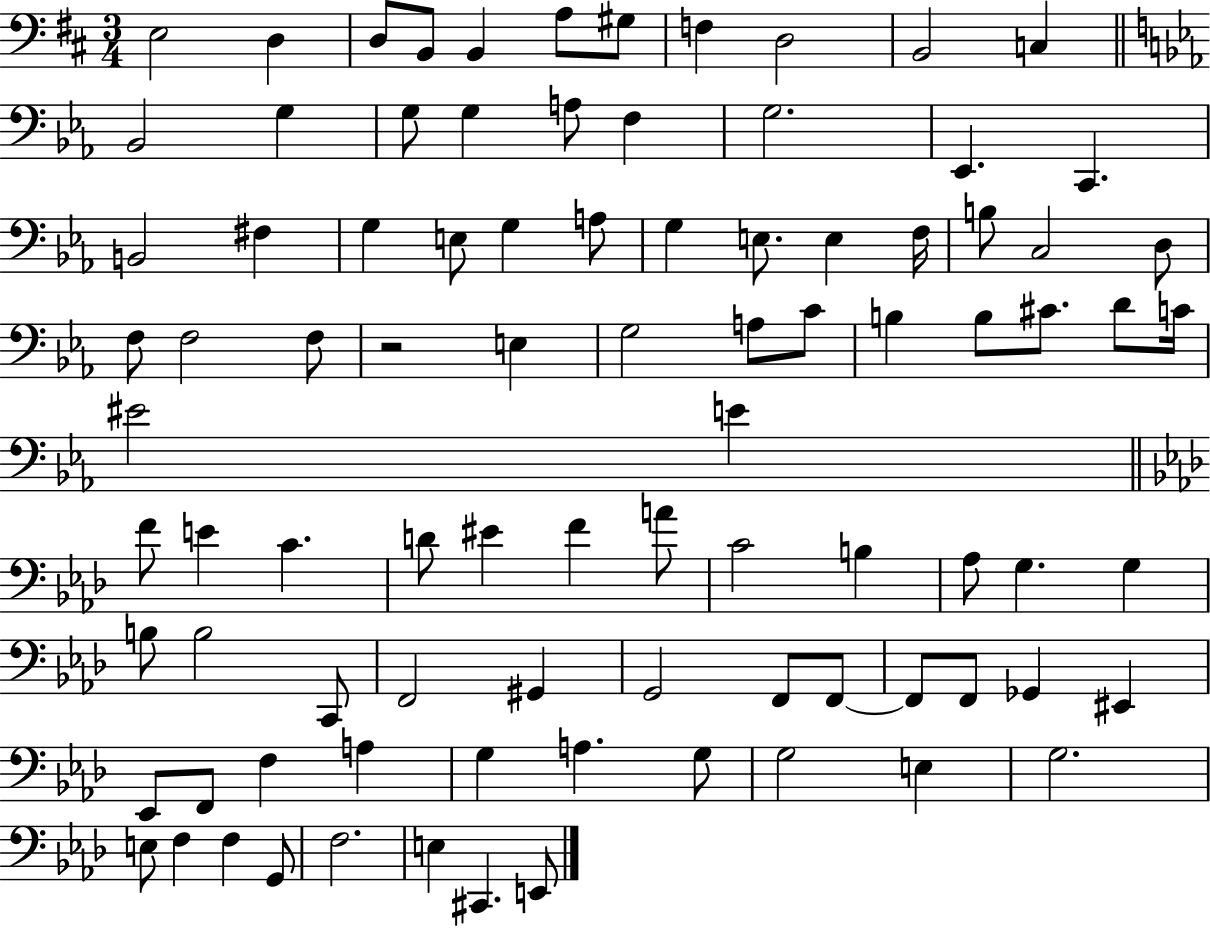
E3/h D3/q D3/e B2/e B2/q A3/e G#3/e F3/q D3/h B2/h C3/q Bb2/h G3/q G3/e G3/q A3/e F3/q G3/h. Eb2/q. C2/q. B2/h F#3/q G3/q E3/e G3/q A3/e G3/q E3/e. E3/q F3/s B3/e C3/h D3/e F3/e F3/h F3/e R/h E3/q G3/h A3/e C4/e B3/q B3/e C#4/e. D4/e C4/s E#4/h E4/q F4/e E4/q C4/q. D4/e E#4/q F4/q A4/e C4/h B3/q Ab3/e G3/q. G3/q B3/e B3/h C2/e F2/h G#2/q G2/h F2/e F2/e F2/e F2/e Gb2/q E#2/q Eb2/e F2/e F3/q A3/q G3/q A3/q. G3/e G3/h E3/q G3/h. E3/e F3/q F3/q G2/e F3/h. E3/q C#2/q. E2/e